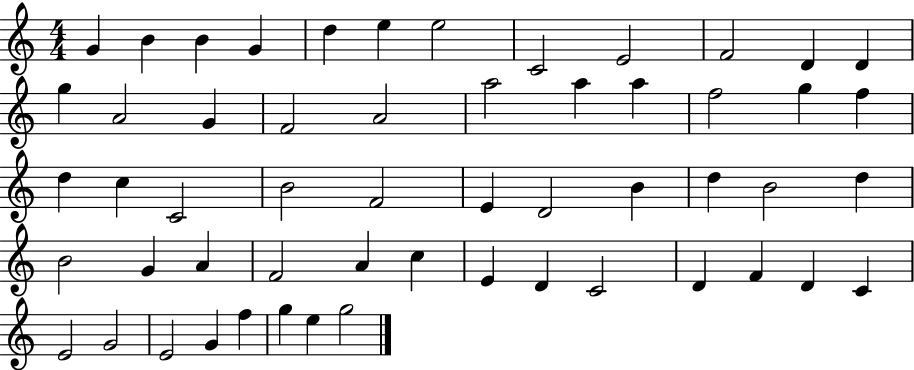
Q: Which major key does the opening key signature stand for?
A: C major